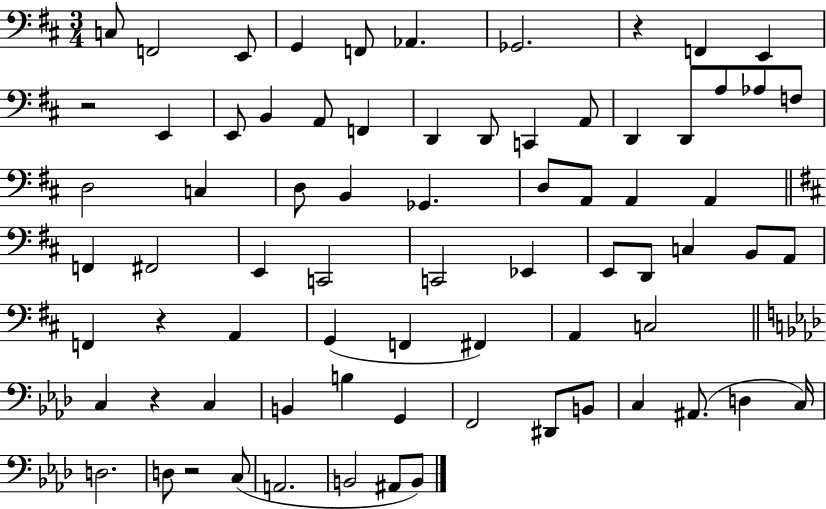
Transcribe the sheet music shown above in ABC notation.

X:1
T:
M:3/4
L:1/8
K:D clef=bass
=C, =F,,4 E,, | G,,2 =F,, _A,,3 | _G,,6 | z2 =F,,2 E,,2 |
z4 E,,2 | E,, B,,2 A,, =F,,2 | D,,2 D,, =C,,2 A,, | D,,2 D,, A, _A, =F, |
D,4 =C,2 | D, B,,2 _G,,3 | D, A,, A,,2 A,,2 ||
K:Bm clef=bass
=F,,2 ^F,,4 | E,,2 =C,,4 | =C,,4 _E,,2 | E,, D,, =C,2 B,, A,, |
=F,,2 z2 A,,2 | (G,,2 =F,,2 ^F,,2) | A,,2 =C,4 ||
K:Ab clef=bass
C,2 z2 C,2 | =B,,2 =B,2 G,,2 | F,,4 ^D,, =B,, | C,2 (^A,,3/2 =D,2 C,/2) |
=D,6 | =D, z4 (C, | =A,,6 | =B,,4 ^A,, =B,,) |]